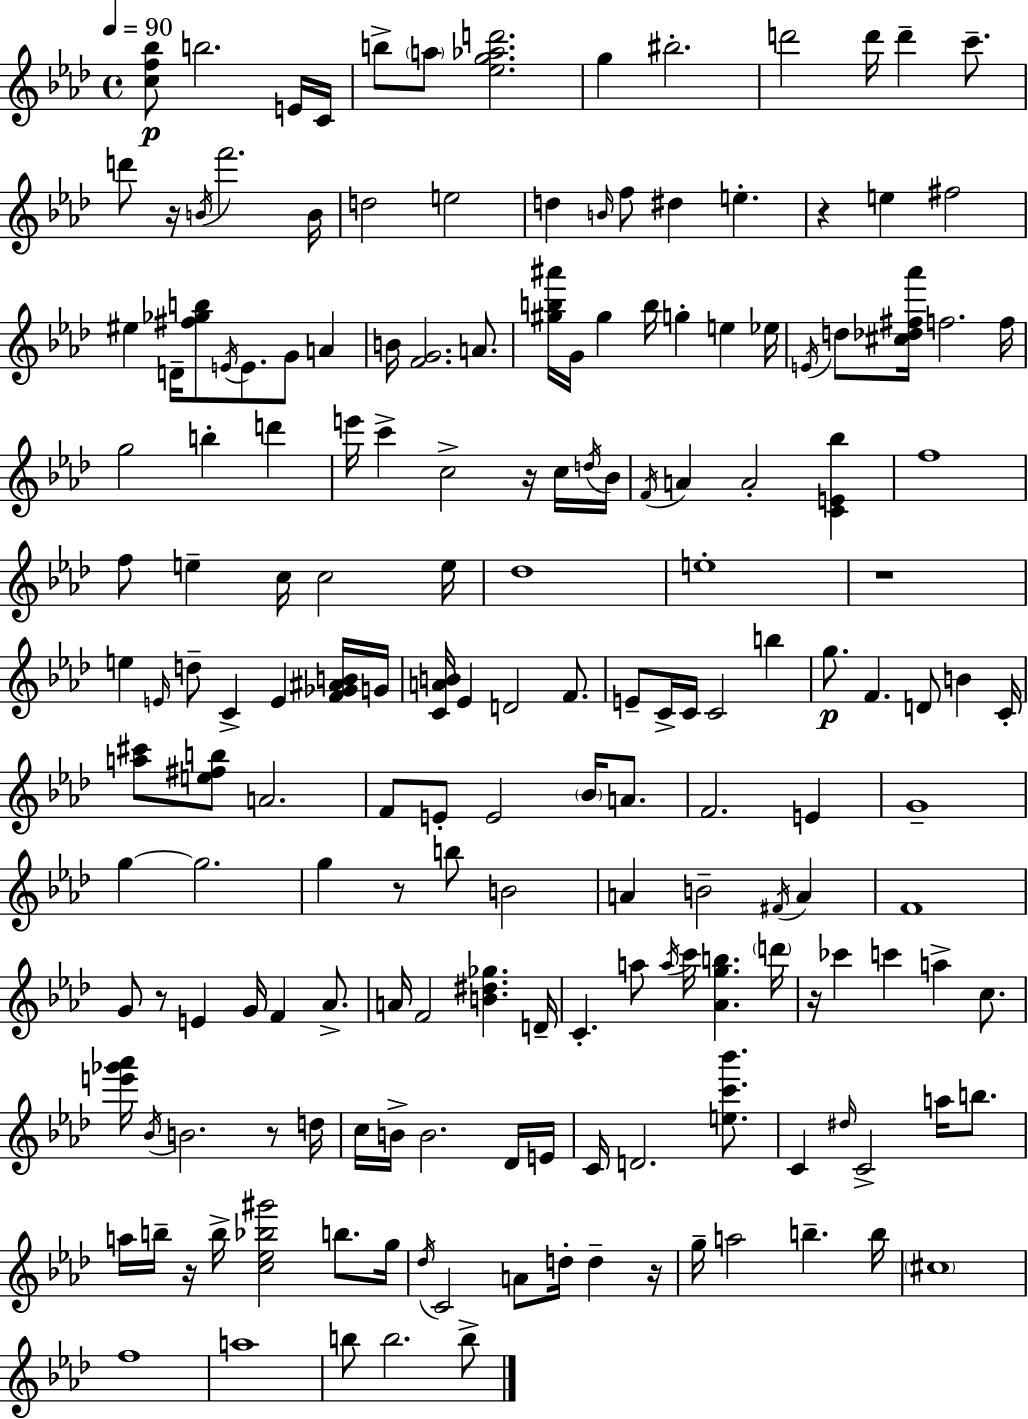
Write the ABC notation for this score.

X:1
T:
M:C
L:1/8
Q:1/4=90
K:Ab
!p![cfb] =b6 =E/2 C/2 | !accent!=b =a [eg_a=d']6 | g2 .^b6 | =d'4 =d'/2 !tenuto!=d'2 !tenuto!c'3/2 |
=d' z/2 {/=B/2} f'6 =B/2 | =d4 =e4 | =d2 {=B/2} f ^d2 .=e3 | z2 =e2 ^f4 |
^e2 !tenuto!=D/2 [^f_g=b] {/=E/2} =E3/2 =G =A2 | =B/2 [FG]6 =A3/2 | [^g=b^a']/2 =G/2 ^g2 =b/2 .=g2 =e2 _e/2 | {/=E/2} =d [^c_d^fa']/2 =f6 =f/2 |
g4 .=b2 =d'2 | =e'/2 !accent!c'2 !accent!c4 z/2 c/2 {/=d/2} B/2 | {/F/2} =A2 .=A4 [C=Eb]2 | f8 |
f !tenuto!=e2 c/2 c4 =e/2 | d8 | .=e8 | z8 |
=e2 {=E/2} !tenuto!=d !accent!C2 =E2 [F_G^A=B]/2 =G/2 | [C=A=B]/2 E2 =D4 F3/2 | !tenuto!=E !accent!C/2 C/2 C4 =b2 | !p!g3/2 F3 =D =B2 .C/2 |
[=a^c'] [=e^f=b] =A6 | F .=E =E4 B/2 =A3/2 | F6 =E2 | !tenuto!G8 |
g2- g6 | g2 z =b =B4 | =A2 !tenuto!=B4 {/^F/2} =A2 | F8 |
G z =E2 G/2 F2 !accent!A3/2 | =A/2 F4 [=B^d_g]3 !tenuto!=D/2 | .C3 =a {/=a/2} c'/2 [_Ag=b]3 =d'/2 | z/2 _c'2 =c'2 !accent!=a2 =c3/2 |
[=e'_g'a']/2 {/B/2} =B6 z =d/2 | c/2 !accent!=B/2 =B6 D/2 =E/2 | C/2 =D6 [=ec'b']3/2 | C2 {^d/2} !accent!C4 =a/2 =b3/2 |
=a/2 !tenuto!=b/2 z/2 !accent!=b/2 [ce_b^g']4 =b3/2 =g/2 | {/d/2} C4 =A .=d/2 !tenuto!=d2 z/2 | !tenuto!g/2 =a4 !tenuto!=b3 =b/2 | ^c8 |
f8 | =a8 | =b =b6 !accent!=b |]